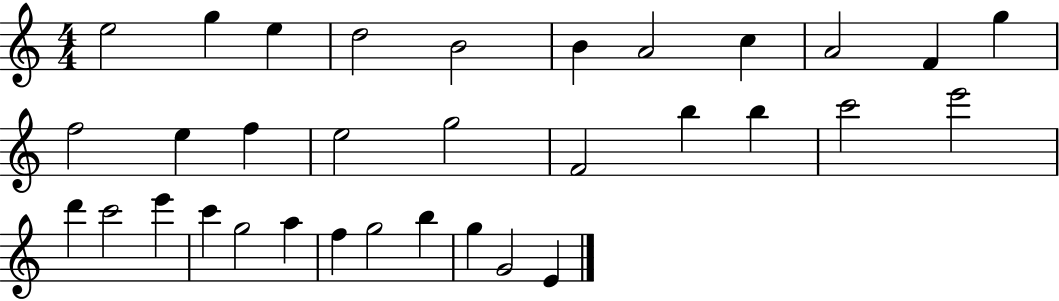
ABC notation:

X:1
T:
M:4/4
L:1/8
K:C
e4 g2 e2 | d4 B4 | B2 A4 c2 | A4 F2 g2 |
f4 e2 f2 | e4 g4 | F4 b2 b2 | c'4 e'4 |
d'2 c'4 e'2 | c'2 g4 a2 | f2 g4 b2 | g2 G4 E2 |]